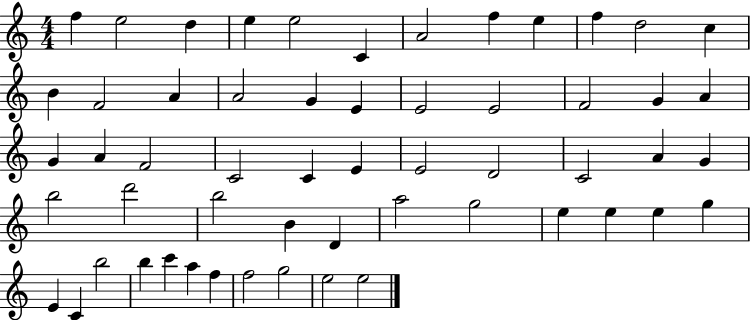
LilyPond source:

{
  \clef treble
  \numericTimeSignature
  \time 4/4
  \key c \major
  f''4 e''2 d''4 | e''4 e''2 c'4 | a'2 f''4 e''4 | f''4 d''2 c''4 | \break b'4 f'2 a'4 | a'2 g'4 e'4 | e'2 e'2 | f'2 g'4 a'4 | \break g'4 a'4 f'2 | c'2 c'4 e'4 | e'2 d'2 | c'2 a'4 g'4 | \break b''2 d'''2 | b''2 b'4 d'4 | a''2 g''2 | e''4 e''4 e''4 g''4 | \break e'4 c'4 b''2 | b''4 c'''4 a''4 f''4 | f''2 g''2 | e''2 e''2 | \break \bar "|."
}